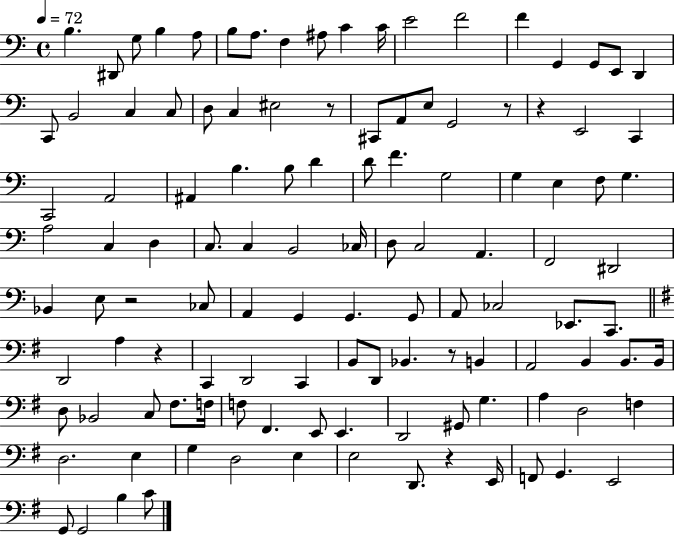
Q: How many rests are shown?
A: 7